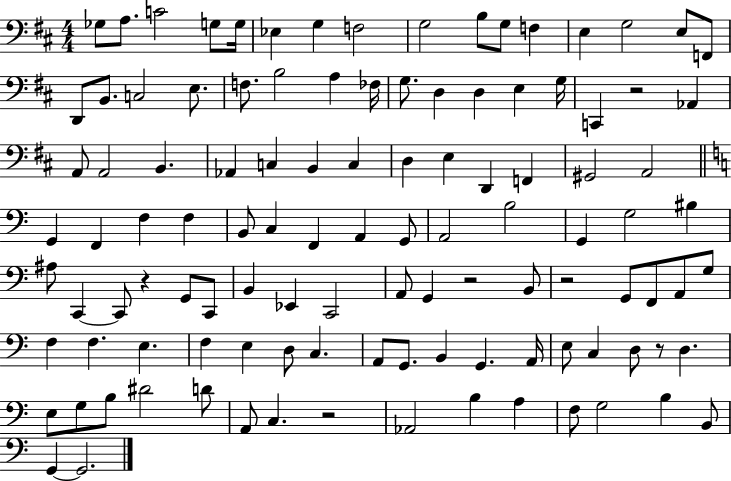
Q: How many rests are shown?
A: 6